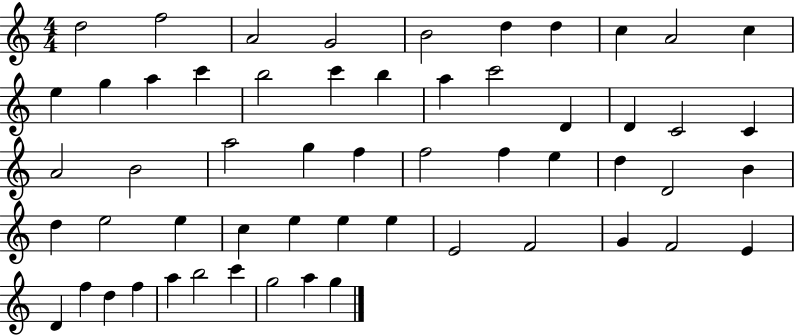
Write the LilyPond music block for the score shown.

{
  \clef treble
  \numericTimeSignature
  \time 4/4
  \key c \major
  d''2 f''2 | a'2 g'2 | b'2 d''4 d''4 | c''4 a'2 c''4 | \break e''4 g''4 a''4 c'''4 | b''2 c'''4 b''4 | a''4 c'''2 d'4 | d'4 c'2 c'4 | \break a'2 b'2 | a''2 g''4 f''4 | f''2 f''4 e''4 | d''4 d'2 b'4 | \break d''4 e''2 e''4 | c''4 e''4 e''4 e''4 | e'2 f'2 | g'4 f'2 e'4 | \break d'4 f''4 d''4 f''4 | a''4 b''2 c'''4 | g''2 a''4 g''4 | \bar "|."
}